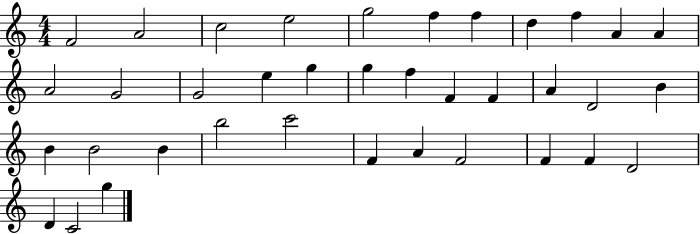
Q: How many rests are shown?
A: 0